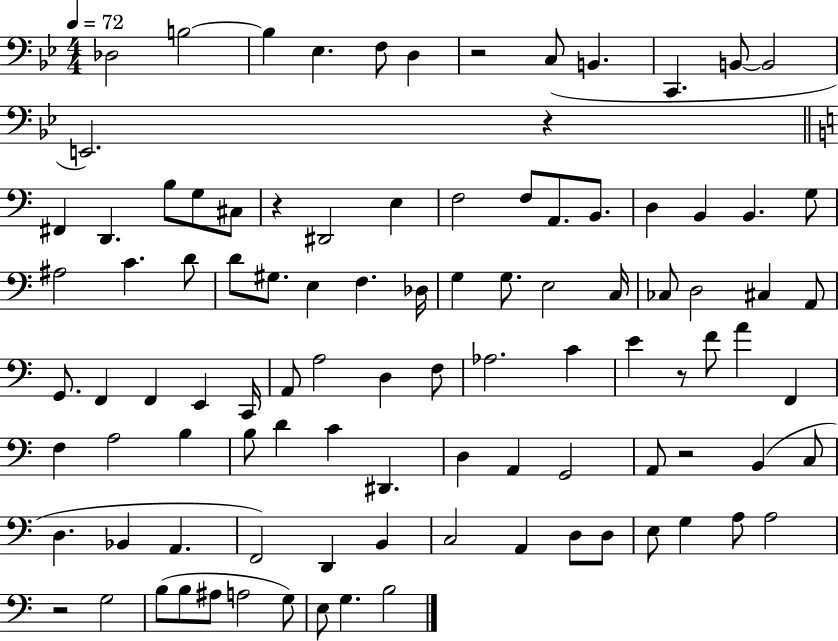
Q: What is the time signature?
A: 4/4